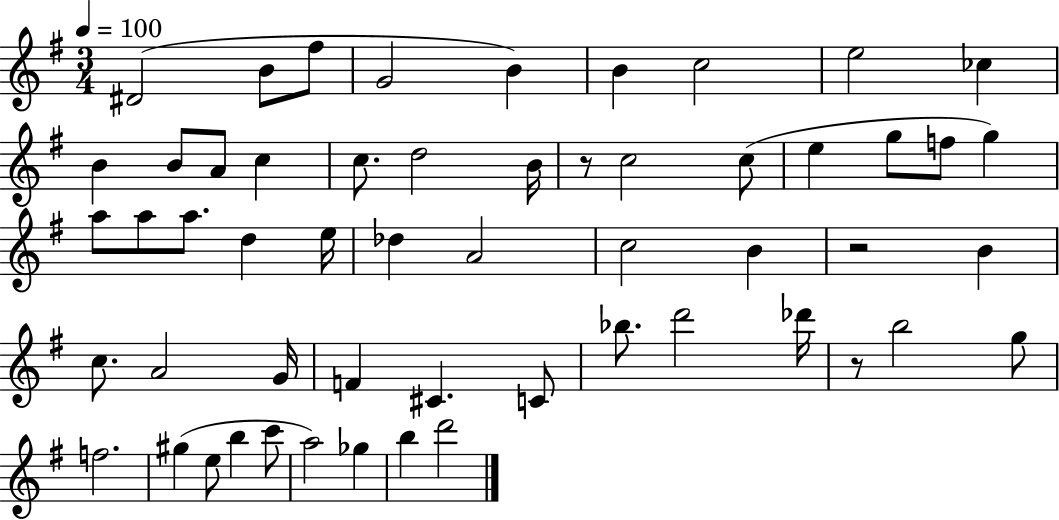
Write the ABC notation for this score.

X:1
T:
M:3/4
L:1/8
Q:1/4=100
K:G
(^D4 B f | G4 B2) | B2 c4 | e4 _c2 |
B2 B A c2 | c3/2 d4 B/2 | z c4 (c | e2 g =f g2) |
a a a3/2 d2 e/2 | _d2 A4 | c4 B2 | z4 B2 |
c3/2 A4 G/2 | =F2 ^C3 =C | _b3/2 d'4 _d'/2 | z b4 g |
=f6 | (^g2 e b2 c' | a4) _g2 | b2 d'4 |]